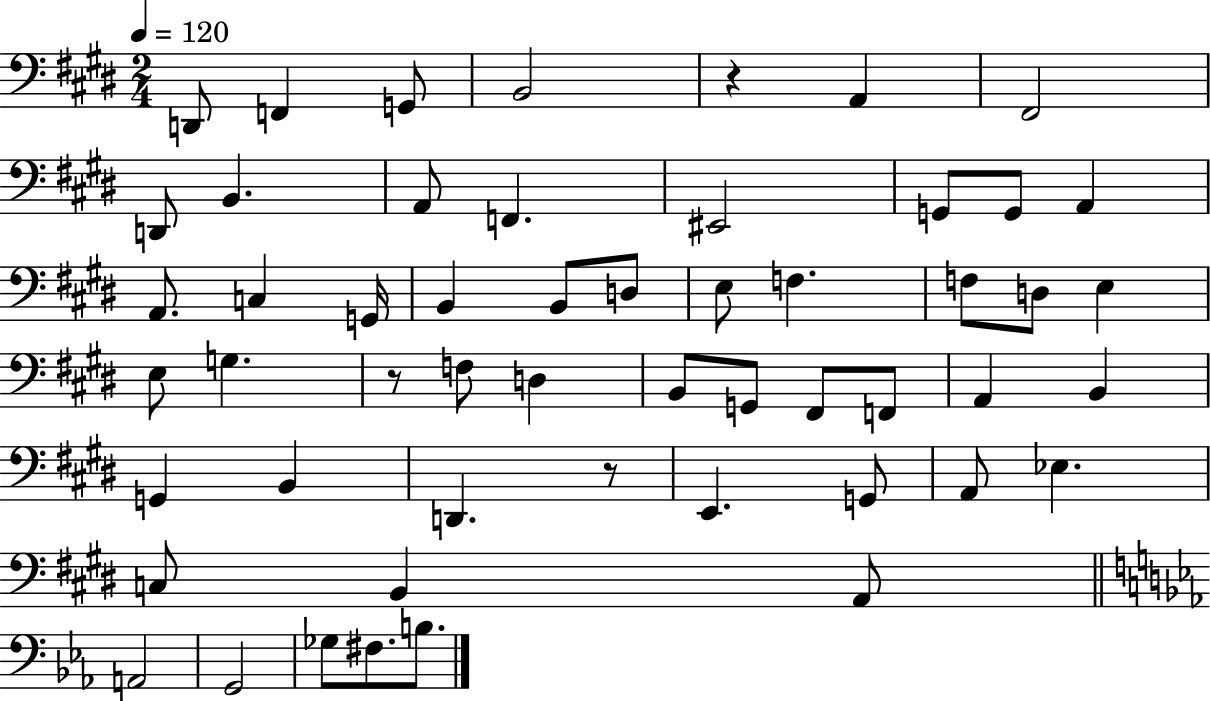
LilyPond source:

{
  \clef bass
  \numericTimeSignature
  \time 2/4
  \key e \major
  \tempo 4 = 120
  d,8 f,4 g,8 | b,2 | r4 a,4 | fis,2 | \break d,8 b,4. | a,8 f,4. | eis,2 | g,8 g,8 a,4 | \break a,8. c4 g,16 | b,4 b,8 d8 | e8 f4. | f8 d8 e4 | \break e8 g4. | r8 f8 d4 | b,8 g,8 fis,8 f,8 | a,4 b,4 | \break g,4 b,4 | d,4. r8 | e,4. g,8 | a,8 ees4. | \break c8 b,4 a,8 | \bar "||" \break \key ees \major a,2 | g,2 | ges8 fis8. b8. | \bar "|."
}